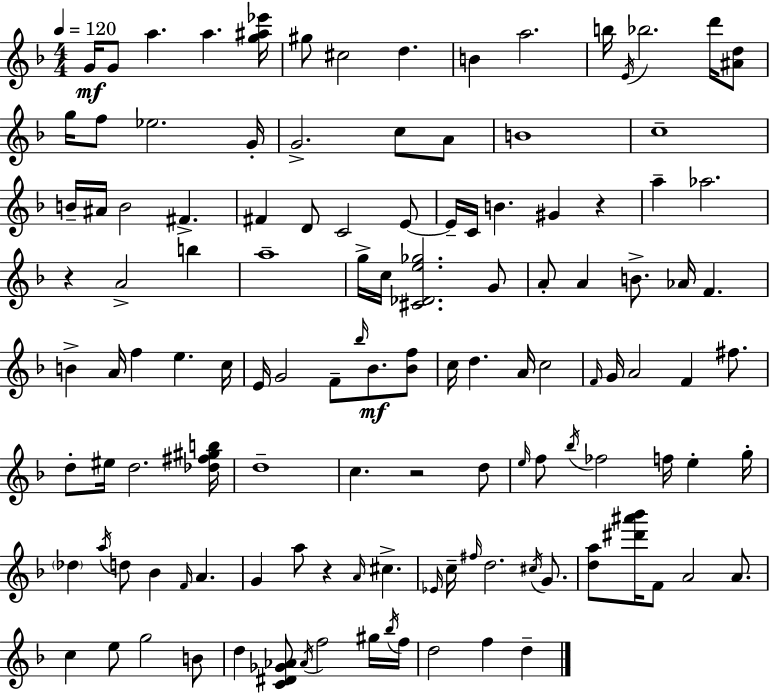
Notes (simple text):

G4/s G4/e A5/q. A5/q. [G5,A#5,Eb6]/s G#5/e C#5/h D5/q. B4/q A5/h. B5/s {E4/s} Bb5/h. D6/s [A#4,D5]/e G5/s F5/e Eb5/h. G4/s G4/h. C5/e A4/e B4/w C5/w B4/s A#4/s B4/h F#4/q. F#4/q D4/e C4/h E4/e E4/s C4/s B4/q. G#4/q R/q A5/q Ab5/h. R/q A4/h B5/q A5/w G5/s C5/s [C#4,Db4,E5,Gb5]/h. G4/e A4/e A4/q B4/e. Ab4/s F4/q. B4/q A4/s F5/q E5/q. C5/s E4/s G4/h F4/e {Bb5/s} Bb4/e. [Bb4,F5]/e C5/s D5/q. A4/s C5/h {F4/s} G4/s A4/h F4/q F#5/e. D5/e E#5/s D5/h. [Db5,F#5,G#5,B5]/s D5/w C5/q. R/h D5/e {E5/s} F5/e {Bb5/s} Fb5/h F5/s E5/q G5/s Db5/q {A5/s} D5/e Bb4/q {F4/s} A4/q. G4/q A5/e R/q {A4/s} C#5/q. {Eb4/s} C5/s {F#5/s} D5/h. {C#5/s} G4/e. [D5,A5]/e [D#6,A#6,Bb6]/s F4/e A4/h A4/e. C5/q E5/e G5/h B4/e D5/q [C4,D#4,Gb4,Ab4]/e {Ab4/s} F5/h G#5/s {Bb5/s} F5/s D5/h F5/q D5/q